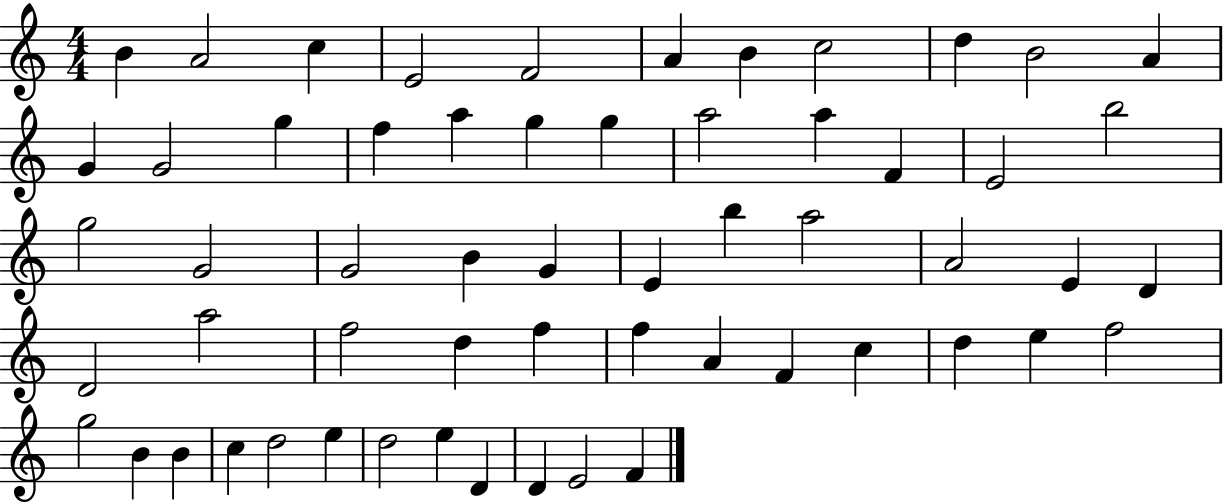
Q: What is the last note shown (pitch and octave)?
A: F4